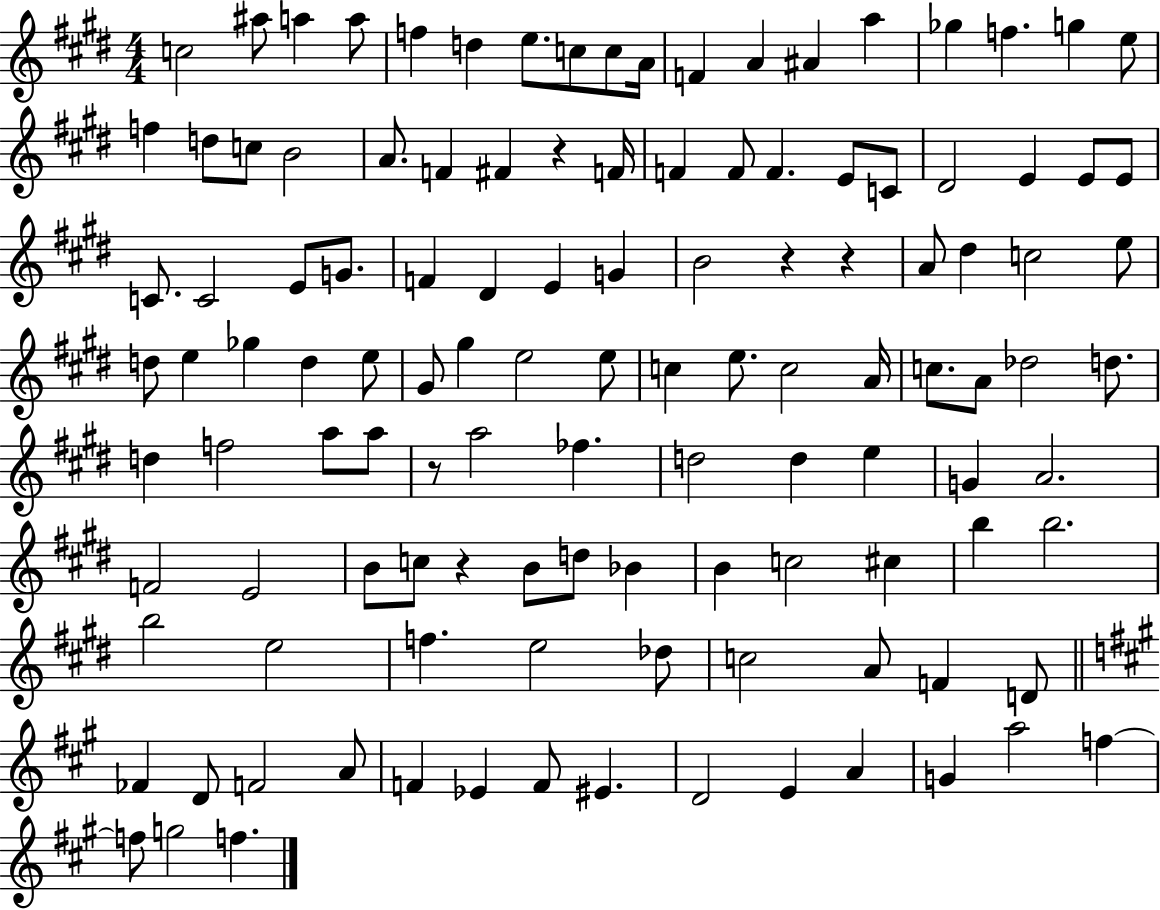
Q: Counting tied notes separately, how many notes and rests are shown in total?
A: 119